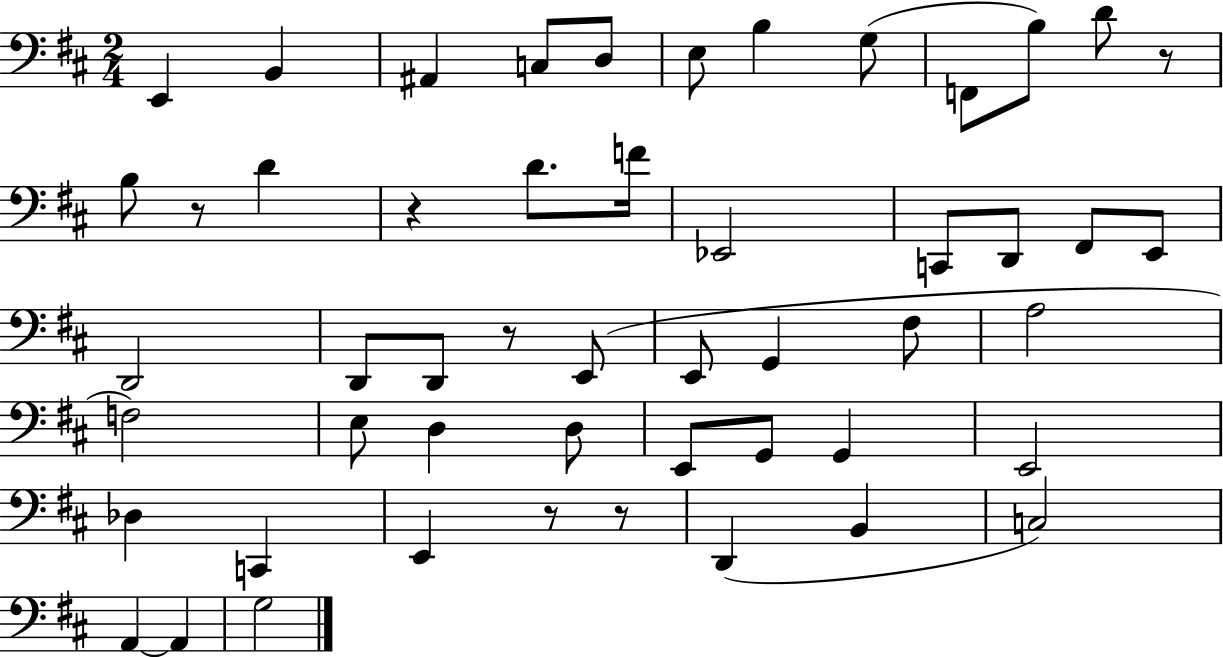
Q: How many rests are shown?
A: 6